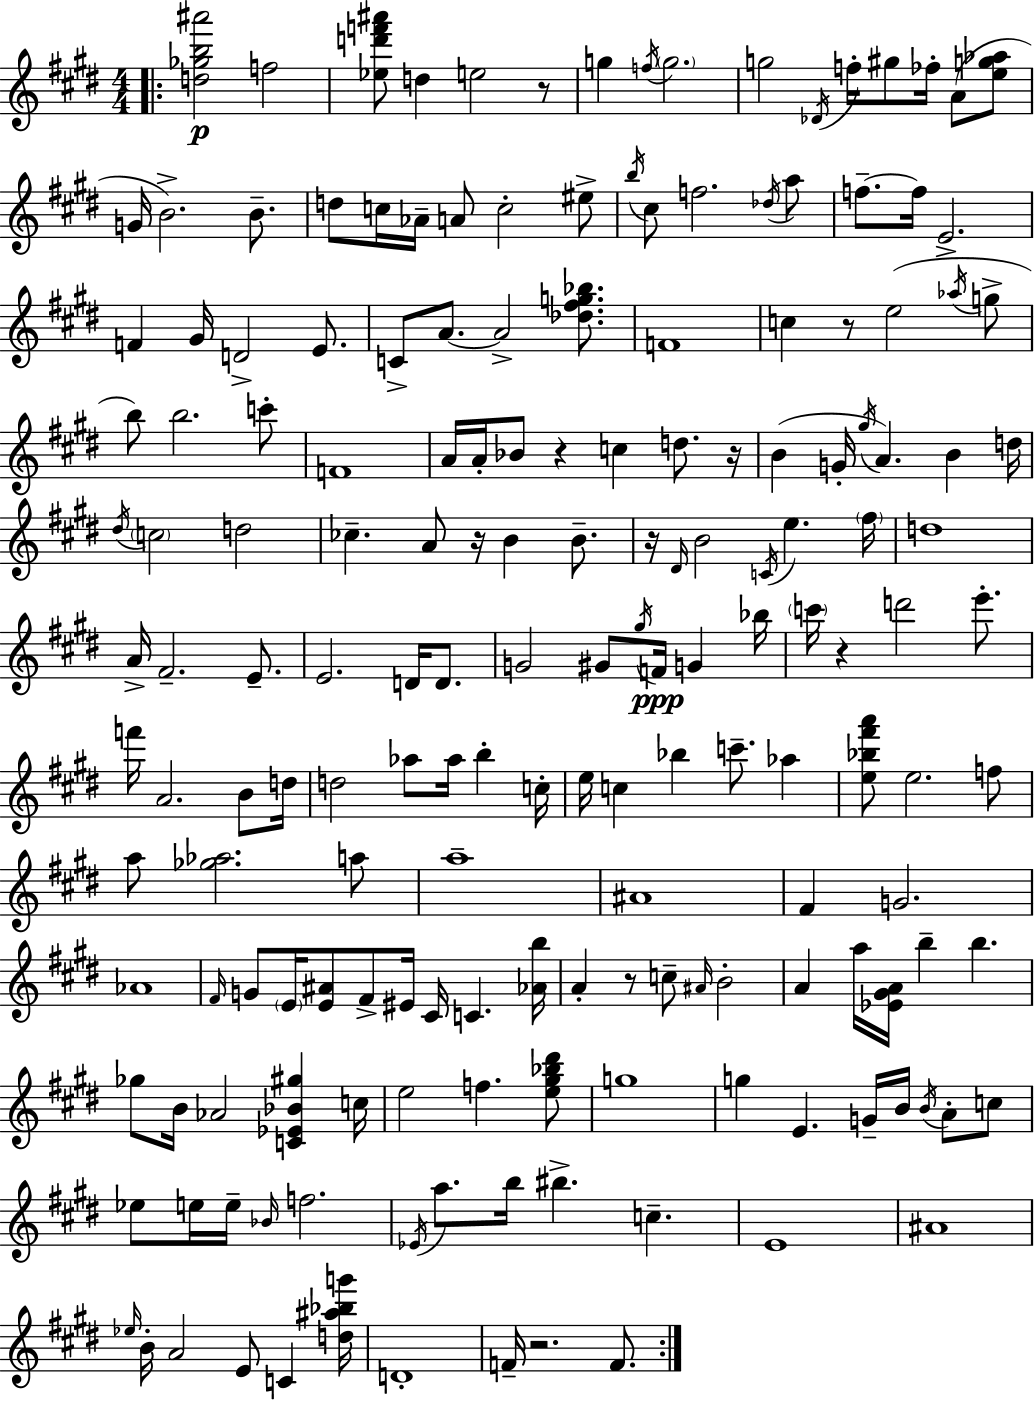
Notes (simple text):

[D5,Gb5,B5,A#6]/h F5/h [Eb5,D6,F6,A#6]/e D5/q E5/h R/e G5/q {F5/s} G5/h. G5/h {Db4/s} F5/s G#5/e Fb5/s A4/e [E5,G5,Ab5]/e G4/s B4/h. B4/e. D5/e C5/s Ab4/s A4/e C5/h E#5/e {B5/s} C#5/e F5/h. {Db5/s} A5/e F5/e. F5/s E4/h. F4/q G#4/s D4/h E4/e. C4/e A4/e. A4/h [Db5,F#5,G5,Bb5]/e. F4/w C5/q R/e E5/h {Ab5/s} G5/e B5/e B5/h. C6/e F4/w A4/s A4/s Bb4/e R/q C5/q D5/e. R/s B4/q G4/s {G#5/s} A4/q. B4/q D5/s {D#5/s} C5/h D5/h Cb5/q. A4/e R/s B4/q B4/e. R/s {D#4/s} B4/h {C4/s} E5/q. F#5/s D5/w A4/s F#4/h. E4/e. E4/h. D4/s D4/e. G4/h G#4/e {G#5/s} F4/s G4/q Bb5/s C6/s R/q D6/h E6/e. F6/s A4/h. B4/e D5/s D5/h Ab5/e Ab5/s B5/q C5/s E5/s C5/q Bb5/q C6/e. Ab5/q [E5,Bb5,F#6,A6]/e E5/h. F5/e A5/e [Gb5,Ab5]/h. A5/e A5/w A#4/w F#4/q G4/h. Ab4/w {F#4/s} G4/e E4/s [E4,A#4]/e F#4/e E#4/s C#4/s C4/q. [Ab4,B5]/s A4/q R/e C5/e {A#4/s} B4/h A4/q A5/s [Eb4,G#4,A4]/s B5/q B5/q. Gb5/e B4/s Ab4/h [C4,Eb4,Bb4,G#5]/q C5/s E5/h F5/q. [E5,G#5,Bb5,D#6]/e G5/w G5/q E4/q. G4/s B4/s {B4/s} A4/e C5/e Eb5/e E5/s E5/s {Bb4/s} F5/h. {Eb4/s} A5/e. B5/s B#5/q. C5/q. E4/w A#4/w {Eb5/s} B4/s A4/h E4/e C4/q [D5,A#5,Bb5,G6]/s D4/w F4/s R/h. F4/e.